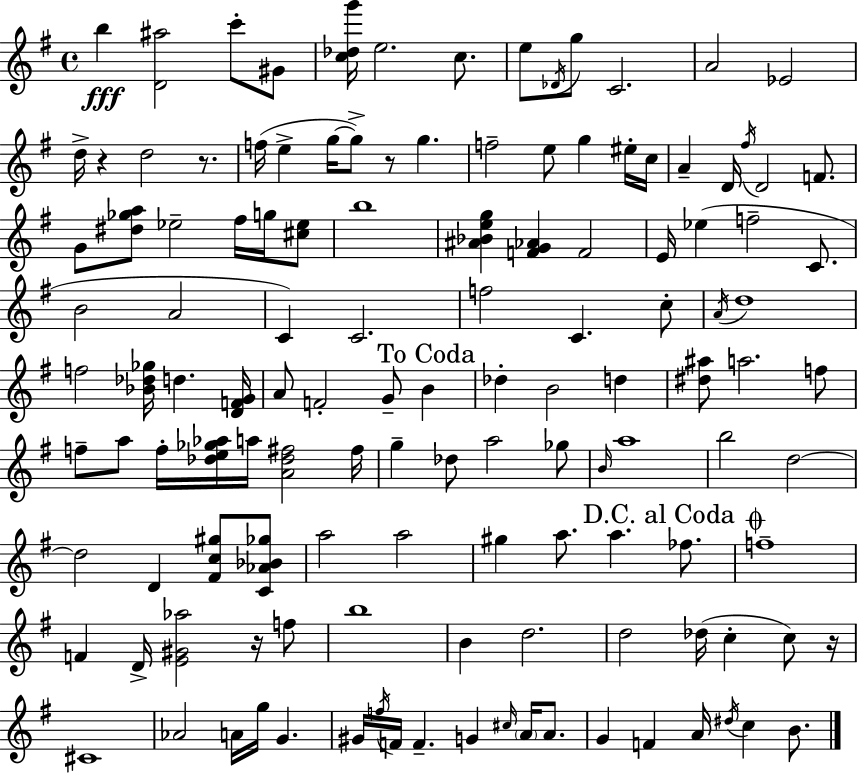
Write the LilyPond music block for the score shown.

{
  \clef treble
  \time 4/4
  \defaultTimeSignature
  \key g \major
  b''4\fff <d' ais''>2 c'''8-. gis'8 | <c'' des'' g'''>16 e''2. c''8. | e''8 \acciaccatura { des'16 } g''8 c'2. | a'2 ees'2 | \break d''16-> r4 d''2 r8. | f''16( e''4-> g''16~ g''8->) r8 g''4. | f''2-- e''8 g''4 eis''16-. c''16 | a'4-- d'16 \acciaccatura { fis''16 } d'2 f'8. | \break g'8 <dis'' ges'' a''>8 ees''2-- fis''16 g''16 <cis'' ees''>8 | b''1 | <ais' bes' e'' g''>4 <f' g' aes'>4 f'2 | e'16 ees''4( f''2-- c'8. | \break b'2 a'2 | c'4) c'2. | f''2 c'4. c''8-. | \acciaccatura { a'16 } d''1 | \break f''2 <bes' des'' ges''>16 d''4. <d' f' g'>16 | a'8 f'2-. g'8-- b'4 | \once \override Score.RehearsalMark.break-visibility = #begin-of-line-invisible \once \override Score.RehearsalMark.self-alignment-X = #RIGHT \mark "To Coda" des''4-. b'2 d''4 | <dis'' ais''>8 a''2. f''8 | \break f''8-- a''8 f''16-. <des'' e'' ges'' aes''>16 a''16 <a' des'' fis''>2 fis''16 | g''4-- des''8 a''2 ges''8 | \grace { b'16 } a''1 | b''2 d''2~ | \break d''2 d'4 <fis' c'' gis''>8 <c' aes' bes' ges''>8 | a''2 a''2 | gis''4 a''8. a''4. fes''8. | \once \override Score.RehearsalMark.break-visibility = #begin-of-line-invisible \once \override Score.RehearsalMark.self-alignment-X = #RIGHT \mark "D.C. al Coda" <>^\markup { \musicglyph "scripts.coda" } f''1-- | \break f'4 d'16-> <e' gis' aes''>2 r16 f''8 | b''1 | b'4 d''2. | d''2 des''16( c''4-. c''8) r16 | \break cis'1 | aes'2 a'16 g''16 g'4. | gis'16 \acciaccatura { f''16 } f'16 f'4.-- g'4 \grace { cis''16 } \parenthesize a'16 a'8. | g'4 f'4 a'16 \acciaccatura { dis''16 } c''4 b'8. | \break \bar "|."
}